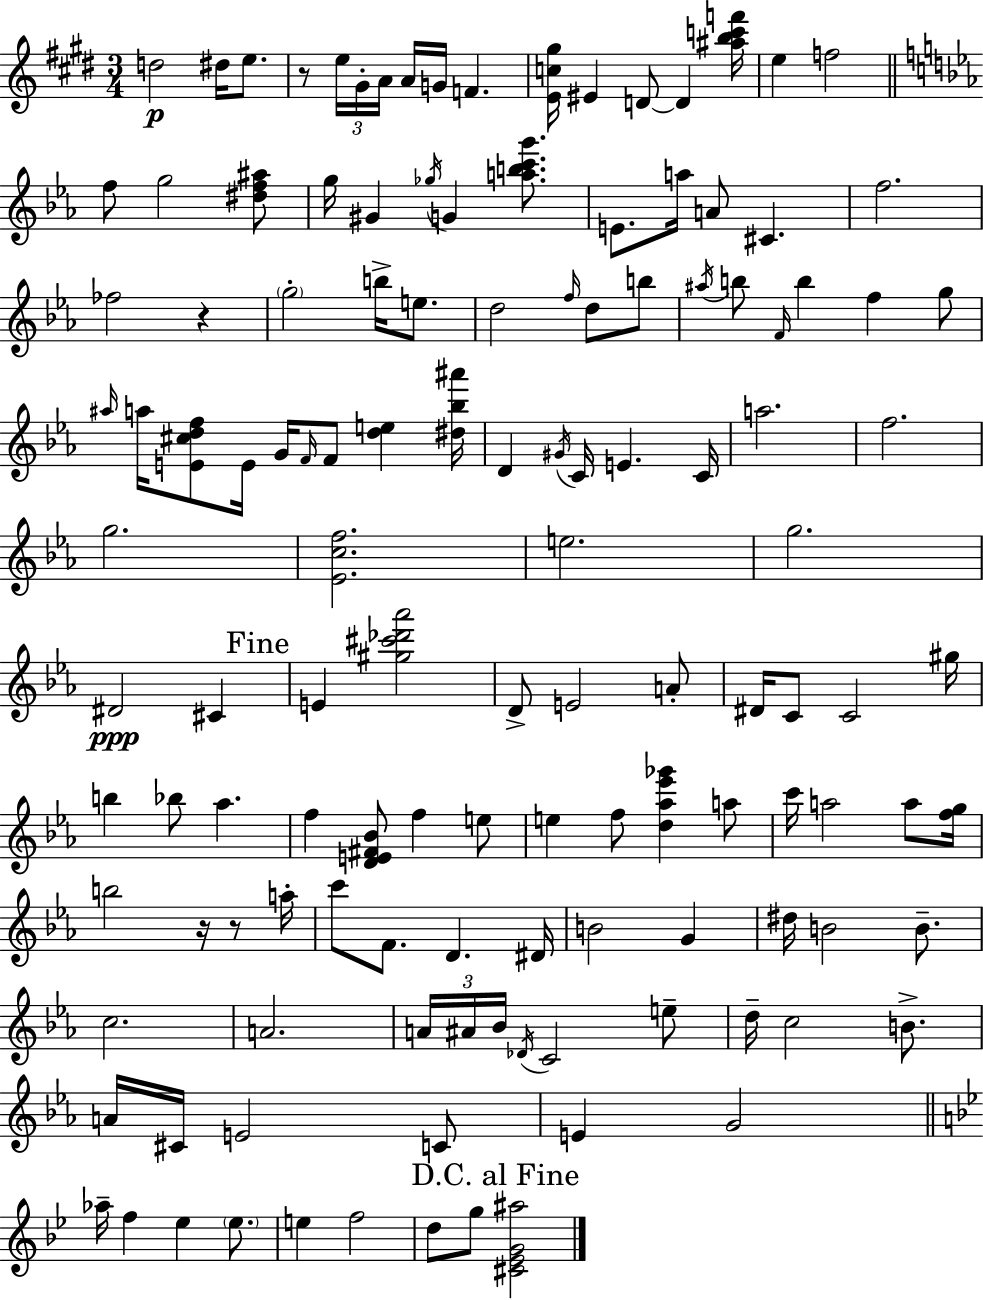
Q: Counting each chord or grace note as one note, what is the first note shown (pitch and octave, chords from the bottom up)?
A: D5